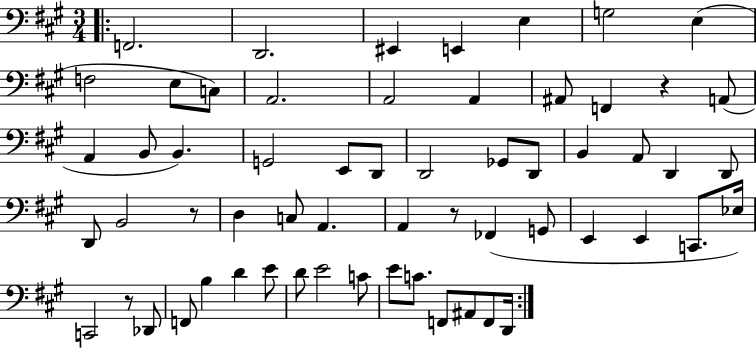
X:1
T:
M:3/4
L:1/8
K:A clef=bass
|: =F,,6 | D,,6 | ^E,,2 =E,,2 =E,2 | =G,4 (E,2 |
=F,4 E, =C,) | A,,6 | A,,4 A,,2 | ^A,, =F,,2 z2 (=A,, |
A,,2 B,, B,,3) | =G,,4 E,, D,, | D,,4 _G,, D,, | B,,2 A,, D,,2 D,, |
D,, B,,4 z | D,2 =C, A,,3 | A,,2 z (_F,,2 =G,, | E,,2 E,,2 =C,,3/2 _E,/2) |
=C,,4 z _D,, | =F,, B,2 D2 E | D E4 =C | E =C3/2 =F,, ^A,, =F,, D,,/2 :|